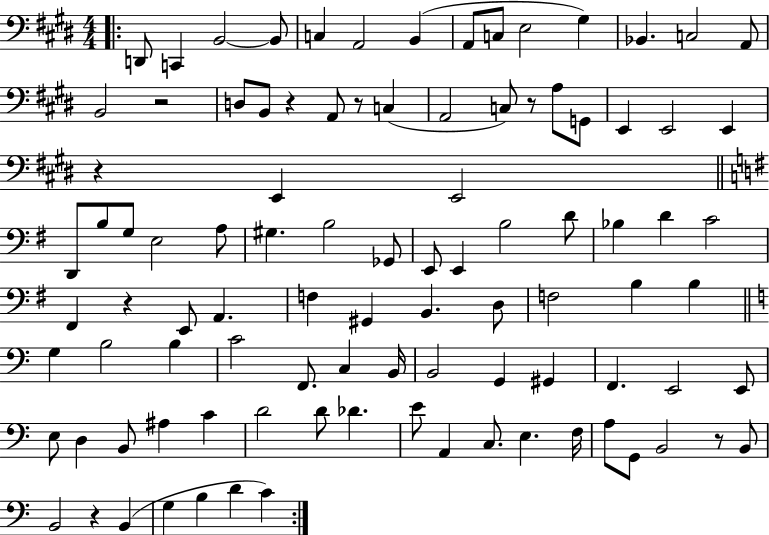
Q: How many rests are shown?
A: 8